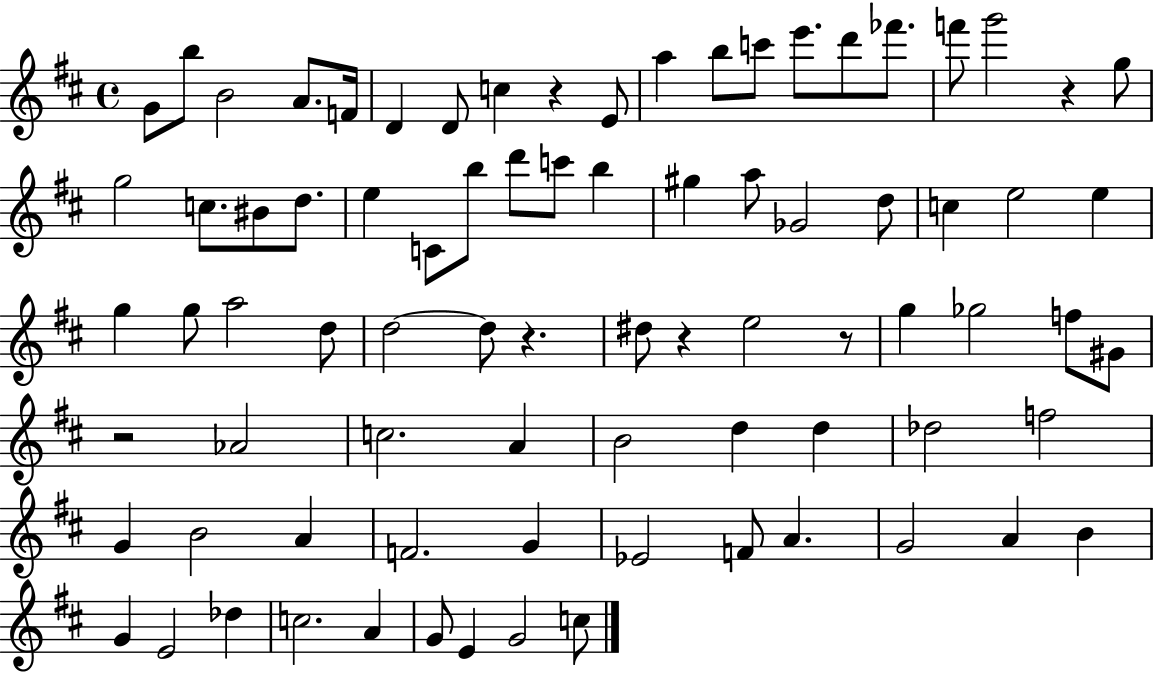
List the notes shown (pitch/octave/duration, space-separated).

G4/e B5/e B4/h A4/e. F4/s D4/q D4/e C5/q R/q E4/e A5/q B5/e C6/e E6/e. D6/e Fb6/e. F6/e G6/h R/q G5/e G5/h C5/e. B#4/e D5/e. E5/q C4/e B5/e D6/e C6/e B5/q G#5/q A5/e Gb4/h D5/e C5/q E5/h E5/q G5/q G5/e A5/h D5/e D5/h D5/e R/q. D#5/e R/q E5/h R/e G5/q Gb5/h F5/e G#4/e R/h Ab4/h C5/h. A4/q B4/h D5/q D5/q Db5/h F5/h G4/q B4/h A4/q F4/h. G4/q Eb4/h F4/e A4/q. G4/h A4/q B4/q G4/q E4/h Db5/q C5/h. A4/q G4/e E4/q G4/h C5/e